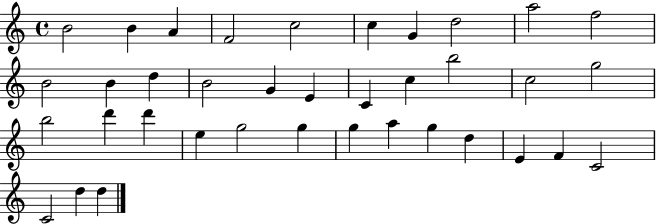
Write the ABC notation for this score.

X:1
T:
M:C
L:1/8
K:C
B4 B2 A2 | F4 c4 | c2 G2 d4 | a4 f4 |
B4 B2 d2 | B4 G2 E2 | C2 c2 b4 | c4 g4 |
b4 d'2 d'2 | e2 g4 g2 | g2 a2 g2 d2 | E2 F2 C4 |
C4 d2 d2 |]